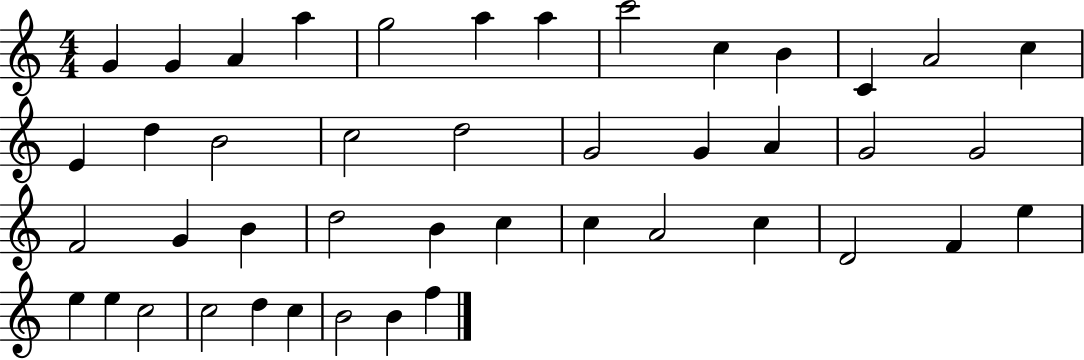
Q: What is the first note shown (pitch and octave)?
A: G4